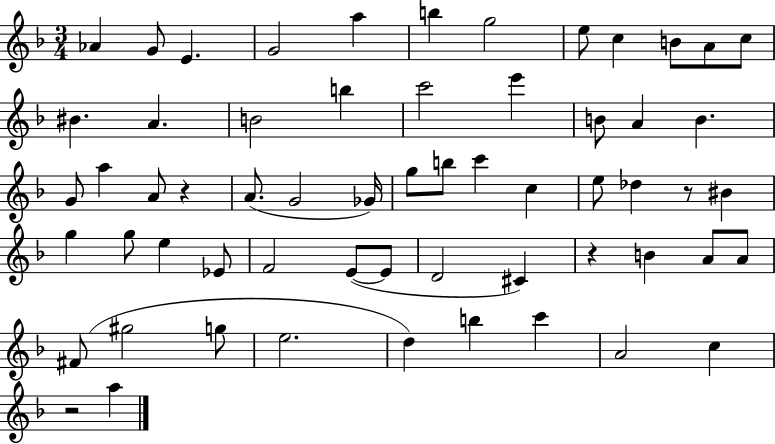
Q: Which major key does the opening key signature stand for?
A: F major